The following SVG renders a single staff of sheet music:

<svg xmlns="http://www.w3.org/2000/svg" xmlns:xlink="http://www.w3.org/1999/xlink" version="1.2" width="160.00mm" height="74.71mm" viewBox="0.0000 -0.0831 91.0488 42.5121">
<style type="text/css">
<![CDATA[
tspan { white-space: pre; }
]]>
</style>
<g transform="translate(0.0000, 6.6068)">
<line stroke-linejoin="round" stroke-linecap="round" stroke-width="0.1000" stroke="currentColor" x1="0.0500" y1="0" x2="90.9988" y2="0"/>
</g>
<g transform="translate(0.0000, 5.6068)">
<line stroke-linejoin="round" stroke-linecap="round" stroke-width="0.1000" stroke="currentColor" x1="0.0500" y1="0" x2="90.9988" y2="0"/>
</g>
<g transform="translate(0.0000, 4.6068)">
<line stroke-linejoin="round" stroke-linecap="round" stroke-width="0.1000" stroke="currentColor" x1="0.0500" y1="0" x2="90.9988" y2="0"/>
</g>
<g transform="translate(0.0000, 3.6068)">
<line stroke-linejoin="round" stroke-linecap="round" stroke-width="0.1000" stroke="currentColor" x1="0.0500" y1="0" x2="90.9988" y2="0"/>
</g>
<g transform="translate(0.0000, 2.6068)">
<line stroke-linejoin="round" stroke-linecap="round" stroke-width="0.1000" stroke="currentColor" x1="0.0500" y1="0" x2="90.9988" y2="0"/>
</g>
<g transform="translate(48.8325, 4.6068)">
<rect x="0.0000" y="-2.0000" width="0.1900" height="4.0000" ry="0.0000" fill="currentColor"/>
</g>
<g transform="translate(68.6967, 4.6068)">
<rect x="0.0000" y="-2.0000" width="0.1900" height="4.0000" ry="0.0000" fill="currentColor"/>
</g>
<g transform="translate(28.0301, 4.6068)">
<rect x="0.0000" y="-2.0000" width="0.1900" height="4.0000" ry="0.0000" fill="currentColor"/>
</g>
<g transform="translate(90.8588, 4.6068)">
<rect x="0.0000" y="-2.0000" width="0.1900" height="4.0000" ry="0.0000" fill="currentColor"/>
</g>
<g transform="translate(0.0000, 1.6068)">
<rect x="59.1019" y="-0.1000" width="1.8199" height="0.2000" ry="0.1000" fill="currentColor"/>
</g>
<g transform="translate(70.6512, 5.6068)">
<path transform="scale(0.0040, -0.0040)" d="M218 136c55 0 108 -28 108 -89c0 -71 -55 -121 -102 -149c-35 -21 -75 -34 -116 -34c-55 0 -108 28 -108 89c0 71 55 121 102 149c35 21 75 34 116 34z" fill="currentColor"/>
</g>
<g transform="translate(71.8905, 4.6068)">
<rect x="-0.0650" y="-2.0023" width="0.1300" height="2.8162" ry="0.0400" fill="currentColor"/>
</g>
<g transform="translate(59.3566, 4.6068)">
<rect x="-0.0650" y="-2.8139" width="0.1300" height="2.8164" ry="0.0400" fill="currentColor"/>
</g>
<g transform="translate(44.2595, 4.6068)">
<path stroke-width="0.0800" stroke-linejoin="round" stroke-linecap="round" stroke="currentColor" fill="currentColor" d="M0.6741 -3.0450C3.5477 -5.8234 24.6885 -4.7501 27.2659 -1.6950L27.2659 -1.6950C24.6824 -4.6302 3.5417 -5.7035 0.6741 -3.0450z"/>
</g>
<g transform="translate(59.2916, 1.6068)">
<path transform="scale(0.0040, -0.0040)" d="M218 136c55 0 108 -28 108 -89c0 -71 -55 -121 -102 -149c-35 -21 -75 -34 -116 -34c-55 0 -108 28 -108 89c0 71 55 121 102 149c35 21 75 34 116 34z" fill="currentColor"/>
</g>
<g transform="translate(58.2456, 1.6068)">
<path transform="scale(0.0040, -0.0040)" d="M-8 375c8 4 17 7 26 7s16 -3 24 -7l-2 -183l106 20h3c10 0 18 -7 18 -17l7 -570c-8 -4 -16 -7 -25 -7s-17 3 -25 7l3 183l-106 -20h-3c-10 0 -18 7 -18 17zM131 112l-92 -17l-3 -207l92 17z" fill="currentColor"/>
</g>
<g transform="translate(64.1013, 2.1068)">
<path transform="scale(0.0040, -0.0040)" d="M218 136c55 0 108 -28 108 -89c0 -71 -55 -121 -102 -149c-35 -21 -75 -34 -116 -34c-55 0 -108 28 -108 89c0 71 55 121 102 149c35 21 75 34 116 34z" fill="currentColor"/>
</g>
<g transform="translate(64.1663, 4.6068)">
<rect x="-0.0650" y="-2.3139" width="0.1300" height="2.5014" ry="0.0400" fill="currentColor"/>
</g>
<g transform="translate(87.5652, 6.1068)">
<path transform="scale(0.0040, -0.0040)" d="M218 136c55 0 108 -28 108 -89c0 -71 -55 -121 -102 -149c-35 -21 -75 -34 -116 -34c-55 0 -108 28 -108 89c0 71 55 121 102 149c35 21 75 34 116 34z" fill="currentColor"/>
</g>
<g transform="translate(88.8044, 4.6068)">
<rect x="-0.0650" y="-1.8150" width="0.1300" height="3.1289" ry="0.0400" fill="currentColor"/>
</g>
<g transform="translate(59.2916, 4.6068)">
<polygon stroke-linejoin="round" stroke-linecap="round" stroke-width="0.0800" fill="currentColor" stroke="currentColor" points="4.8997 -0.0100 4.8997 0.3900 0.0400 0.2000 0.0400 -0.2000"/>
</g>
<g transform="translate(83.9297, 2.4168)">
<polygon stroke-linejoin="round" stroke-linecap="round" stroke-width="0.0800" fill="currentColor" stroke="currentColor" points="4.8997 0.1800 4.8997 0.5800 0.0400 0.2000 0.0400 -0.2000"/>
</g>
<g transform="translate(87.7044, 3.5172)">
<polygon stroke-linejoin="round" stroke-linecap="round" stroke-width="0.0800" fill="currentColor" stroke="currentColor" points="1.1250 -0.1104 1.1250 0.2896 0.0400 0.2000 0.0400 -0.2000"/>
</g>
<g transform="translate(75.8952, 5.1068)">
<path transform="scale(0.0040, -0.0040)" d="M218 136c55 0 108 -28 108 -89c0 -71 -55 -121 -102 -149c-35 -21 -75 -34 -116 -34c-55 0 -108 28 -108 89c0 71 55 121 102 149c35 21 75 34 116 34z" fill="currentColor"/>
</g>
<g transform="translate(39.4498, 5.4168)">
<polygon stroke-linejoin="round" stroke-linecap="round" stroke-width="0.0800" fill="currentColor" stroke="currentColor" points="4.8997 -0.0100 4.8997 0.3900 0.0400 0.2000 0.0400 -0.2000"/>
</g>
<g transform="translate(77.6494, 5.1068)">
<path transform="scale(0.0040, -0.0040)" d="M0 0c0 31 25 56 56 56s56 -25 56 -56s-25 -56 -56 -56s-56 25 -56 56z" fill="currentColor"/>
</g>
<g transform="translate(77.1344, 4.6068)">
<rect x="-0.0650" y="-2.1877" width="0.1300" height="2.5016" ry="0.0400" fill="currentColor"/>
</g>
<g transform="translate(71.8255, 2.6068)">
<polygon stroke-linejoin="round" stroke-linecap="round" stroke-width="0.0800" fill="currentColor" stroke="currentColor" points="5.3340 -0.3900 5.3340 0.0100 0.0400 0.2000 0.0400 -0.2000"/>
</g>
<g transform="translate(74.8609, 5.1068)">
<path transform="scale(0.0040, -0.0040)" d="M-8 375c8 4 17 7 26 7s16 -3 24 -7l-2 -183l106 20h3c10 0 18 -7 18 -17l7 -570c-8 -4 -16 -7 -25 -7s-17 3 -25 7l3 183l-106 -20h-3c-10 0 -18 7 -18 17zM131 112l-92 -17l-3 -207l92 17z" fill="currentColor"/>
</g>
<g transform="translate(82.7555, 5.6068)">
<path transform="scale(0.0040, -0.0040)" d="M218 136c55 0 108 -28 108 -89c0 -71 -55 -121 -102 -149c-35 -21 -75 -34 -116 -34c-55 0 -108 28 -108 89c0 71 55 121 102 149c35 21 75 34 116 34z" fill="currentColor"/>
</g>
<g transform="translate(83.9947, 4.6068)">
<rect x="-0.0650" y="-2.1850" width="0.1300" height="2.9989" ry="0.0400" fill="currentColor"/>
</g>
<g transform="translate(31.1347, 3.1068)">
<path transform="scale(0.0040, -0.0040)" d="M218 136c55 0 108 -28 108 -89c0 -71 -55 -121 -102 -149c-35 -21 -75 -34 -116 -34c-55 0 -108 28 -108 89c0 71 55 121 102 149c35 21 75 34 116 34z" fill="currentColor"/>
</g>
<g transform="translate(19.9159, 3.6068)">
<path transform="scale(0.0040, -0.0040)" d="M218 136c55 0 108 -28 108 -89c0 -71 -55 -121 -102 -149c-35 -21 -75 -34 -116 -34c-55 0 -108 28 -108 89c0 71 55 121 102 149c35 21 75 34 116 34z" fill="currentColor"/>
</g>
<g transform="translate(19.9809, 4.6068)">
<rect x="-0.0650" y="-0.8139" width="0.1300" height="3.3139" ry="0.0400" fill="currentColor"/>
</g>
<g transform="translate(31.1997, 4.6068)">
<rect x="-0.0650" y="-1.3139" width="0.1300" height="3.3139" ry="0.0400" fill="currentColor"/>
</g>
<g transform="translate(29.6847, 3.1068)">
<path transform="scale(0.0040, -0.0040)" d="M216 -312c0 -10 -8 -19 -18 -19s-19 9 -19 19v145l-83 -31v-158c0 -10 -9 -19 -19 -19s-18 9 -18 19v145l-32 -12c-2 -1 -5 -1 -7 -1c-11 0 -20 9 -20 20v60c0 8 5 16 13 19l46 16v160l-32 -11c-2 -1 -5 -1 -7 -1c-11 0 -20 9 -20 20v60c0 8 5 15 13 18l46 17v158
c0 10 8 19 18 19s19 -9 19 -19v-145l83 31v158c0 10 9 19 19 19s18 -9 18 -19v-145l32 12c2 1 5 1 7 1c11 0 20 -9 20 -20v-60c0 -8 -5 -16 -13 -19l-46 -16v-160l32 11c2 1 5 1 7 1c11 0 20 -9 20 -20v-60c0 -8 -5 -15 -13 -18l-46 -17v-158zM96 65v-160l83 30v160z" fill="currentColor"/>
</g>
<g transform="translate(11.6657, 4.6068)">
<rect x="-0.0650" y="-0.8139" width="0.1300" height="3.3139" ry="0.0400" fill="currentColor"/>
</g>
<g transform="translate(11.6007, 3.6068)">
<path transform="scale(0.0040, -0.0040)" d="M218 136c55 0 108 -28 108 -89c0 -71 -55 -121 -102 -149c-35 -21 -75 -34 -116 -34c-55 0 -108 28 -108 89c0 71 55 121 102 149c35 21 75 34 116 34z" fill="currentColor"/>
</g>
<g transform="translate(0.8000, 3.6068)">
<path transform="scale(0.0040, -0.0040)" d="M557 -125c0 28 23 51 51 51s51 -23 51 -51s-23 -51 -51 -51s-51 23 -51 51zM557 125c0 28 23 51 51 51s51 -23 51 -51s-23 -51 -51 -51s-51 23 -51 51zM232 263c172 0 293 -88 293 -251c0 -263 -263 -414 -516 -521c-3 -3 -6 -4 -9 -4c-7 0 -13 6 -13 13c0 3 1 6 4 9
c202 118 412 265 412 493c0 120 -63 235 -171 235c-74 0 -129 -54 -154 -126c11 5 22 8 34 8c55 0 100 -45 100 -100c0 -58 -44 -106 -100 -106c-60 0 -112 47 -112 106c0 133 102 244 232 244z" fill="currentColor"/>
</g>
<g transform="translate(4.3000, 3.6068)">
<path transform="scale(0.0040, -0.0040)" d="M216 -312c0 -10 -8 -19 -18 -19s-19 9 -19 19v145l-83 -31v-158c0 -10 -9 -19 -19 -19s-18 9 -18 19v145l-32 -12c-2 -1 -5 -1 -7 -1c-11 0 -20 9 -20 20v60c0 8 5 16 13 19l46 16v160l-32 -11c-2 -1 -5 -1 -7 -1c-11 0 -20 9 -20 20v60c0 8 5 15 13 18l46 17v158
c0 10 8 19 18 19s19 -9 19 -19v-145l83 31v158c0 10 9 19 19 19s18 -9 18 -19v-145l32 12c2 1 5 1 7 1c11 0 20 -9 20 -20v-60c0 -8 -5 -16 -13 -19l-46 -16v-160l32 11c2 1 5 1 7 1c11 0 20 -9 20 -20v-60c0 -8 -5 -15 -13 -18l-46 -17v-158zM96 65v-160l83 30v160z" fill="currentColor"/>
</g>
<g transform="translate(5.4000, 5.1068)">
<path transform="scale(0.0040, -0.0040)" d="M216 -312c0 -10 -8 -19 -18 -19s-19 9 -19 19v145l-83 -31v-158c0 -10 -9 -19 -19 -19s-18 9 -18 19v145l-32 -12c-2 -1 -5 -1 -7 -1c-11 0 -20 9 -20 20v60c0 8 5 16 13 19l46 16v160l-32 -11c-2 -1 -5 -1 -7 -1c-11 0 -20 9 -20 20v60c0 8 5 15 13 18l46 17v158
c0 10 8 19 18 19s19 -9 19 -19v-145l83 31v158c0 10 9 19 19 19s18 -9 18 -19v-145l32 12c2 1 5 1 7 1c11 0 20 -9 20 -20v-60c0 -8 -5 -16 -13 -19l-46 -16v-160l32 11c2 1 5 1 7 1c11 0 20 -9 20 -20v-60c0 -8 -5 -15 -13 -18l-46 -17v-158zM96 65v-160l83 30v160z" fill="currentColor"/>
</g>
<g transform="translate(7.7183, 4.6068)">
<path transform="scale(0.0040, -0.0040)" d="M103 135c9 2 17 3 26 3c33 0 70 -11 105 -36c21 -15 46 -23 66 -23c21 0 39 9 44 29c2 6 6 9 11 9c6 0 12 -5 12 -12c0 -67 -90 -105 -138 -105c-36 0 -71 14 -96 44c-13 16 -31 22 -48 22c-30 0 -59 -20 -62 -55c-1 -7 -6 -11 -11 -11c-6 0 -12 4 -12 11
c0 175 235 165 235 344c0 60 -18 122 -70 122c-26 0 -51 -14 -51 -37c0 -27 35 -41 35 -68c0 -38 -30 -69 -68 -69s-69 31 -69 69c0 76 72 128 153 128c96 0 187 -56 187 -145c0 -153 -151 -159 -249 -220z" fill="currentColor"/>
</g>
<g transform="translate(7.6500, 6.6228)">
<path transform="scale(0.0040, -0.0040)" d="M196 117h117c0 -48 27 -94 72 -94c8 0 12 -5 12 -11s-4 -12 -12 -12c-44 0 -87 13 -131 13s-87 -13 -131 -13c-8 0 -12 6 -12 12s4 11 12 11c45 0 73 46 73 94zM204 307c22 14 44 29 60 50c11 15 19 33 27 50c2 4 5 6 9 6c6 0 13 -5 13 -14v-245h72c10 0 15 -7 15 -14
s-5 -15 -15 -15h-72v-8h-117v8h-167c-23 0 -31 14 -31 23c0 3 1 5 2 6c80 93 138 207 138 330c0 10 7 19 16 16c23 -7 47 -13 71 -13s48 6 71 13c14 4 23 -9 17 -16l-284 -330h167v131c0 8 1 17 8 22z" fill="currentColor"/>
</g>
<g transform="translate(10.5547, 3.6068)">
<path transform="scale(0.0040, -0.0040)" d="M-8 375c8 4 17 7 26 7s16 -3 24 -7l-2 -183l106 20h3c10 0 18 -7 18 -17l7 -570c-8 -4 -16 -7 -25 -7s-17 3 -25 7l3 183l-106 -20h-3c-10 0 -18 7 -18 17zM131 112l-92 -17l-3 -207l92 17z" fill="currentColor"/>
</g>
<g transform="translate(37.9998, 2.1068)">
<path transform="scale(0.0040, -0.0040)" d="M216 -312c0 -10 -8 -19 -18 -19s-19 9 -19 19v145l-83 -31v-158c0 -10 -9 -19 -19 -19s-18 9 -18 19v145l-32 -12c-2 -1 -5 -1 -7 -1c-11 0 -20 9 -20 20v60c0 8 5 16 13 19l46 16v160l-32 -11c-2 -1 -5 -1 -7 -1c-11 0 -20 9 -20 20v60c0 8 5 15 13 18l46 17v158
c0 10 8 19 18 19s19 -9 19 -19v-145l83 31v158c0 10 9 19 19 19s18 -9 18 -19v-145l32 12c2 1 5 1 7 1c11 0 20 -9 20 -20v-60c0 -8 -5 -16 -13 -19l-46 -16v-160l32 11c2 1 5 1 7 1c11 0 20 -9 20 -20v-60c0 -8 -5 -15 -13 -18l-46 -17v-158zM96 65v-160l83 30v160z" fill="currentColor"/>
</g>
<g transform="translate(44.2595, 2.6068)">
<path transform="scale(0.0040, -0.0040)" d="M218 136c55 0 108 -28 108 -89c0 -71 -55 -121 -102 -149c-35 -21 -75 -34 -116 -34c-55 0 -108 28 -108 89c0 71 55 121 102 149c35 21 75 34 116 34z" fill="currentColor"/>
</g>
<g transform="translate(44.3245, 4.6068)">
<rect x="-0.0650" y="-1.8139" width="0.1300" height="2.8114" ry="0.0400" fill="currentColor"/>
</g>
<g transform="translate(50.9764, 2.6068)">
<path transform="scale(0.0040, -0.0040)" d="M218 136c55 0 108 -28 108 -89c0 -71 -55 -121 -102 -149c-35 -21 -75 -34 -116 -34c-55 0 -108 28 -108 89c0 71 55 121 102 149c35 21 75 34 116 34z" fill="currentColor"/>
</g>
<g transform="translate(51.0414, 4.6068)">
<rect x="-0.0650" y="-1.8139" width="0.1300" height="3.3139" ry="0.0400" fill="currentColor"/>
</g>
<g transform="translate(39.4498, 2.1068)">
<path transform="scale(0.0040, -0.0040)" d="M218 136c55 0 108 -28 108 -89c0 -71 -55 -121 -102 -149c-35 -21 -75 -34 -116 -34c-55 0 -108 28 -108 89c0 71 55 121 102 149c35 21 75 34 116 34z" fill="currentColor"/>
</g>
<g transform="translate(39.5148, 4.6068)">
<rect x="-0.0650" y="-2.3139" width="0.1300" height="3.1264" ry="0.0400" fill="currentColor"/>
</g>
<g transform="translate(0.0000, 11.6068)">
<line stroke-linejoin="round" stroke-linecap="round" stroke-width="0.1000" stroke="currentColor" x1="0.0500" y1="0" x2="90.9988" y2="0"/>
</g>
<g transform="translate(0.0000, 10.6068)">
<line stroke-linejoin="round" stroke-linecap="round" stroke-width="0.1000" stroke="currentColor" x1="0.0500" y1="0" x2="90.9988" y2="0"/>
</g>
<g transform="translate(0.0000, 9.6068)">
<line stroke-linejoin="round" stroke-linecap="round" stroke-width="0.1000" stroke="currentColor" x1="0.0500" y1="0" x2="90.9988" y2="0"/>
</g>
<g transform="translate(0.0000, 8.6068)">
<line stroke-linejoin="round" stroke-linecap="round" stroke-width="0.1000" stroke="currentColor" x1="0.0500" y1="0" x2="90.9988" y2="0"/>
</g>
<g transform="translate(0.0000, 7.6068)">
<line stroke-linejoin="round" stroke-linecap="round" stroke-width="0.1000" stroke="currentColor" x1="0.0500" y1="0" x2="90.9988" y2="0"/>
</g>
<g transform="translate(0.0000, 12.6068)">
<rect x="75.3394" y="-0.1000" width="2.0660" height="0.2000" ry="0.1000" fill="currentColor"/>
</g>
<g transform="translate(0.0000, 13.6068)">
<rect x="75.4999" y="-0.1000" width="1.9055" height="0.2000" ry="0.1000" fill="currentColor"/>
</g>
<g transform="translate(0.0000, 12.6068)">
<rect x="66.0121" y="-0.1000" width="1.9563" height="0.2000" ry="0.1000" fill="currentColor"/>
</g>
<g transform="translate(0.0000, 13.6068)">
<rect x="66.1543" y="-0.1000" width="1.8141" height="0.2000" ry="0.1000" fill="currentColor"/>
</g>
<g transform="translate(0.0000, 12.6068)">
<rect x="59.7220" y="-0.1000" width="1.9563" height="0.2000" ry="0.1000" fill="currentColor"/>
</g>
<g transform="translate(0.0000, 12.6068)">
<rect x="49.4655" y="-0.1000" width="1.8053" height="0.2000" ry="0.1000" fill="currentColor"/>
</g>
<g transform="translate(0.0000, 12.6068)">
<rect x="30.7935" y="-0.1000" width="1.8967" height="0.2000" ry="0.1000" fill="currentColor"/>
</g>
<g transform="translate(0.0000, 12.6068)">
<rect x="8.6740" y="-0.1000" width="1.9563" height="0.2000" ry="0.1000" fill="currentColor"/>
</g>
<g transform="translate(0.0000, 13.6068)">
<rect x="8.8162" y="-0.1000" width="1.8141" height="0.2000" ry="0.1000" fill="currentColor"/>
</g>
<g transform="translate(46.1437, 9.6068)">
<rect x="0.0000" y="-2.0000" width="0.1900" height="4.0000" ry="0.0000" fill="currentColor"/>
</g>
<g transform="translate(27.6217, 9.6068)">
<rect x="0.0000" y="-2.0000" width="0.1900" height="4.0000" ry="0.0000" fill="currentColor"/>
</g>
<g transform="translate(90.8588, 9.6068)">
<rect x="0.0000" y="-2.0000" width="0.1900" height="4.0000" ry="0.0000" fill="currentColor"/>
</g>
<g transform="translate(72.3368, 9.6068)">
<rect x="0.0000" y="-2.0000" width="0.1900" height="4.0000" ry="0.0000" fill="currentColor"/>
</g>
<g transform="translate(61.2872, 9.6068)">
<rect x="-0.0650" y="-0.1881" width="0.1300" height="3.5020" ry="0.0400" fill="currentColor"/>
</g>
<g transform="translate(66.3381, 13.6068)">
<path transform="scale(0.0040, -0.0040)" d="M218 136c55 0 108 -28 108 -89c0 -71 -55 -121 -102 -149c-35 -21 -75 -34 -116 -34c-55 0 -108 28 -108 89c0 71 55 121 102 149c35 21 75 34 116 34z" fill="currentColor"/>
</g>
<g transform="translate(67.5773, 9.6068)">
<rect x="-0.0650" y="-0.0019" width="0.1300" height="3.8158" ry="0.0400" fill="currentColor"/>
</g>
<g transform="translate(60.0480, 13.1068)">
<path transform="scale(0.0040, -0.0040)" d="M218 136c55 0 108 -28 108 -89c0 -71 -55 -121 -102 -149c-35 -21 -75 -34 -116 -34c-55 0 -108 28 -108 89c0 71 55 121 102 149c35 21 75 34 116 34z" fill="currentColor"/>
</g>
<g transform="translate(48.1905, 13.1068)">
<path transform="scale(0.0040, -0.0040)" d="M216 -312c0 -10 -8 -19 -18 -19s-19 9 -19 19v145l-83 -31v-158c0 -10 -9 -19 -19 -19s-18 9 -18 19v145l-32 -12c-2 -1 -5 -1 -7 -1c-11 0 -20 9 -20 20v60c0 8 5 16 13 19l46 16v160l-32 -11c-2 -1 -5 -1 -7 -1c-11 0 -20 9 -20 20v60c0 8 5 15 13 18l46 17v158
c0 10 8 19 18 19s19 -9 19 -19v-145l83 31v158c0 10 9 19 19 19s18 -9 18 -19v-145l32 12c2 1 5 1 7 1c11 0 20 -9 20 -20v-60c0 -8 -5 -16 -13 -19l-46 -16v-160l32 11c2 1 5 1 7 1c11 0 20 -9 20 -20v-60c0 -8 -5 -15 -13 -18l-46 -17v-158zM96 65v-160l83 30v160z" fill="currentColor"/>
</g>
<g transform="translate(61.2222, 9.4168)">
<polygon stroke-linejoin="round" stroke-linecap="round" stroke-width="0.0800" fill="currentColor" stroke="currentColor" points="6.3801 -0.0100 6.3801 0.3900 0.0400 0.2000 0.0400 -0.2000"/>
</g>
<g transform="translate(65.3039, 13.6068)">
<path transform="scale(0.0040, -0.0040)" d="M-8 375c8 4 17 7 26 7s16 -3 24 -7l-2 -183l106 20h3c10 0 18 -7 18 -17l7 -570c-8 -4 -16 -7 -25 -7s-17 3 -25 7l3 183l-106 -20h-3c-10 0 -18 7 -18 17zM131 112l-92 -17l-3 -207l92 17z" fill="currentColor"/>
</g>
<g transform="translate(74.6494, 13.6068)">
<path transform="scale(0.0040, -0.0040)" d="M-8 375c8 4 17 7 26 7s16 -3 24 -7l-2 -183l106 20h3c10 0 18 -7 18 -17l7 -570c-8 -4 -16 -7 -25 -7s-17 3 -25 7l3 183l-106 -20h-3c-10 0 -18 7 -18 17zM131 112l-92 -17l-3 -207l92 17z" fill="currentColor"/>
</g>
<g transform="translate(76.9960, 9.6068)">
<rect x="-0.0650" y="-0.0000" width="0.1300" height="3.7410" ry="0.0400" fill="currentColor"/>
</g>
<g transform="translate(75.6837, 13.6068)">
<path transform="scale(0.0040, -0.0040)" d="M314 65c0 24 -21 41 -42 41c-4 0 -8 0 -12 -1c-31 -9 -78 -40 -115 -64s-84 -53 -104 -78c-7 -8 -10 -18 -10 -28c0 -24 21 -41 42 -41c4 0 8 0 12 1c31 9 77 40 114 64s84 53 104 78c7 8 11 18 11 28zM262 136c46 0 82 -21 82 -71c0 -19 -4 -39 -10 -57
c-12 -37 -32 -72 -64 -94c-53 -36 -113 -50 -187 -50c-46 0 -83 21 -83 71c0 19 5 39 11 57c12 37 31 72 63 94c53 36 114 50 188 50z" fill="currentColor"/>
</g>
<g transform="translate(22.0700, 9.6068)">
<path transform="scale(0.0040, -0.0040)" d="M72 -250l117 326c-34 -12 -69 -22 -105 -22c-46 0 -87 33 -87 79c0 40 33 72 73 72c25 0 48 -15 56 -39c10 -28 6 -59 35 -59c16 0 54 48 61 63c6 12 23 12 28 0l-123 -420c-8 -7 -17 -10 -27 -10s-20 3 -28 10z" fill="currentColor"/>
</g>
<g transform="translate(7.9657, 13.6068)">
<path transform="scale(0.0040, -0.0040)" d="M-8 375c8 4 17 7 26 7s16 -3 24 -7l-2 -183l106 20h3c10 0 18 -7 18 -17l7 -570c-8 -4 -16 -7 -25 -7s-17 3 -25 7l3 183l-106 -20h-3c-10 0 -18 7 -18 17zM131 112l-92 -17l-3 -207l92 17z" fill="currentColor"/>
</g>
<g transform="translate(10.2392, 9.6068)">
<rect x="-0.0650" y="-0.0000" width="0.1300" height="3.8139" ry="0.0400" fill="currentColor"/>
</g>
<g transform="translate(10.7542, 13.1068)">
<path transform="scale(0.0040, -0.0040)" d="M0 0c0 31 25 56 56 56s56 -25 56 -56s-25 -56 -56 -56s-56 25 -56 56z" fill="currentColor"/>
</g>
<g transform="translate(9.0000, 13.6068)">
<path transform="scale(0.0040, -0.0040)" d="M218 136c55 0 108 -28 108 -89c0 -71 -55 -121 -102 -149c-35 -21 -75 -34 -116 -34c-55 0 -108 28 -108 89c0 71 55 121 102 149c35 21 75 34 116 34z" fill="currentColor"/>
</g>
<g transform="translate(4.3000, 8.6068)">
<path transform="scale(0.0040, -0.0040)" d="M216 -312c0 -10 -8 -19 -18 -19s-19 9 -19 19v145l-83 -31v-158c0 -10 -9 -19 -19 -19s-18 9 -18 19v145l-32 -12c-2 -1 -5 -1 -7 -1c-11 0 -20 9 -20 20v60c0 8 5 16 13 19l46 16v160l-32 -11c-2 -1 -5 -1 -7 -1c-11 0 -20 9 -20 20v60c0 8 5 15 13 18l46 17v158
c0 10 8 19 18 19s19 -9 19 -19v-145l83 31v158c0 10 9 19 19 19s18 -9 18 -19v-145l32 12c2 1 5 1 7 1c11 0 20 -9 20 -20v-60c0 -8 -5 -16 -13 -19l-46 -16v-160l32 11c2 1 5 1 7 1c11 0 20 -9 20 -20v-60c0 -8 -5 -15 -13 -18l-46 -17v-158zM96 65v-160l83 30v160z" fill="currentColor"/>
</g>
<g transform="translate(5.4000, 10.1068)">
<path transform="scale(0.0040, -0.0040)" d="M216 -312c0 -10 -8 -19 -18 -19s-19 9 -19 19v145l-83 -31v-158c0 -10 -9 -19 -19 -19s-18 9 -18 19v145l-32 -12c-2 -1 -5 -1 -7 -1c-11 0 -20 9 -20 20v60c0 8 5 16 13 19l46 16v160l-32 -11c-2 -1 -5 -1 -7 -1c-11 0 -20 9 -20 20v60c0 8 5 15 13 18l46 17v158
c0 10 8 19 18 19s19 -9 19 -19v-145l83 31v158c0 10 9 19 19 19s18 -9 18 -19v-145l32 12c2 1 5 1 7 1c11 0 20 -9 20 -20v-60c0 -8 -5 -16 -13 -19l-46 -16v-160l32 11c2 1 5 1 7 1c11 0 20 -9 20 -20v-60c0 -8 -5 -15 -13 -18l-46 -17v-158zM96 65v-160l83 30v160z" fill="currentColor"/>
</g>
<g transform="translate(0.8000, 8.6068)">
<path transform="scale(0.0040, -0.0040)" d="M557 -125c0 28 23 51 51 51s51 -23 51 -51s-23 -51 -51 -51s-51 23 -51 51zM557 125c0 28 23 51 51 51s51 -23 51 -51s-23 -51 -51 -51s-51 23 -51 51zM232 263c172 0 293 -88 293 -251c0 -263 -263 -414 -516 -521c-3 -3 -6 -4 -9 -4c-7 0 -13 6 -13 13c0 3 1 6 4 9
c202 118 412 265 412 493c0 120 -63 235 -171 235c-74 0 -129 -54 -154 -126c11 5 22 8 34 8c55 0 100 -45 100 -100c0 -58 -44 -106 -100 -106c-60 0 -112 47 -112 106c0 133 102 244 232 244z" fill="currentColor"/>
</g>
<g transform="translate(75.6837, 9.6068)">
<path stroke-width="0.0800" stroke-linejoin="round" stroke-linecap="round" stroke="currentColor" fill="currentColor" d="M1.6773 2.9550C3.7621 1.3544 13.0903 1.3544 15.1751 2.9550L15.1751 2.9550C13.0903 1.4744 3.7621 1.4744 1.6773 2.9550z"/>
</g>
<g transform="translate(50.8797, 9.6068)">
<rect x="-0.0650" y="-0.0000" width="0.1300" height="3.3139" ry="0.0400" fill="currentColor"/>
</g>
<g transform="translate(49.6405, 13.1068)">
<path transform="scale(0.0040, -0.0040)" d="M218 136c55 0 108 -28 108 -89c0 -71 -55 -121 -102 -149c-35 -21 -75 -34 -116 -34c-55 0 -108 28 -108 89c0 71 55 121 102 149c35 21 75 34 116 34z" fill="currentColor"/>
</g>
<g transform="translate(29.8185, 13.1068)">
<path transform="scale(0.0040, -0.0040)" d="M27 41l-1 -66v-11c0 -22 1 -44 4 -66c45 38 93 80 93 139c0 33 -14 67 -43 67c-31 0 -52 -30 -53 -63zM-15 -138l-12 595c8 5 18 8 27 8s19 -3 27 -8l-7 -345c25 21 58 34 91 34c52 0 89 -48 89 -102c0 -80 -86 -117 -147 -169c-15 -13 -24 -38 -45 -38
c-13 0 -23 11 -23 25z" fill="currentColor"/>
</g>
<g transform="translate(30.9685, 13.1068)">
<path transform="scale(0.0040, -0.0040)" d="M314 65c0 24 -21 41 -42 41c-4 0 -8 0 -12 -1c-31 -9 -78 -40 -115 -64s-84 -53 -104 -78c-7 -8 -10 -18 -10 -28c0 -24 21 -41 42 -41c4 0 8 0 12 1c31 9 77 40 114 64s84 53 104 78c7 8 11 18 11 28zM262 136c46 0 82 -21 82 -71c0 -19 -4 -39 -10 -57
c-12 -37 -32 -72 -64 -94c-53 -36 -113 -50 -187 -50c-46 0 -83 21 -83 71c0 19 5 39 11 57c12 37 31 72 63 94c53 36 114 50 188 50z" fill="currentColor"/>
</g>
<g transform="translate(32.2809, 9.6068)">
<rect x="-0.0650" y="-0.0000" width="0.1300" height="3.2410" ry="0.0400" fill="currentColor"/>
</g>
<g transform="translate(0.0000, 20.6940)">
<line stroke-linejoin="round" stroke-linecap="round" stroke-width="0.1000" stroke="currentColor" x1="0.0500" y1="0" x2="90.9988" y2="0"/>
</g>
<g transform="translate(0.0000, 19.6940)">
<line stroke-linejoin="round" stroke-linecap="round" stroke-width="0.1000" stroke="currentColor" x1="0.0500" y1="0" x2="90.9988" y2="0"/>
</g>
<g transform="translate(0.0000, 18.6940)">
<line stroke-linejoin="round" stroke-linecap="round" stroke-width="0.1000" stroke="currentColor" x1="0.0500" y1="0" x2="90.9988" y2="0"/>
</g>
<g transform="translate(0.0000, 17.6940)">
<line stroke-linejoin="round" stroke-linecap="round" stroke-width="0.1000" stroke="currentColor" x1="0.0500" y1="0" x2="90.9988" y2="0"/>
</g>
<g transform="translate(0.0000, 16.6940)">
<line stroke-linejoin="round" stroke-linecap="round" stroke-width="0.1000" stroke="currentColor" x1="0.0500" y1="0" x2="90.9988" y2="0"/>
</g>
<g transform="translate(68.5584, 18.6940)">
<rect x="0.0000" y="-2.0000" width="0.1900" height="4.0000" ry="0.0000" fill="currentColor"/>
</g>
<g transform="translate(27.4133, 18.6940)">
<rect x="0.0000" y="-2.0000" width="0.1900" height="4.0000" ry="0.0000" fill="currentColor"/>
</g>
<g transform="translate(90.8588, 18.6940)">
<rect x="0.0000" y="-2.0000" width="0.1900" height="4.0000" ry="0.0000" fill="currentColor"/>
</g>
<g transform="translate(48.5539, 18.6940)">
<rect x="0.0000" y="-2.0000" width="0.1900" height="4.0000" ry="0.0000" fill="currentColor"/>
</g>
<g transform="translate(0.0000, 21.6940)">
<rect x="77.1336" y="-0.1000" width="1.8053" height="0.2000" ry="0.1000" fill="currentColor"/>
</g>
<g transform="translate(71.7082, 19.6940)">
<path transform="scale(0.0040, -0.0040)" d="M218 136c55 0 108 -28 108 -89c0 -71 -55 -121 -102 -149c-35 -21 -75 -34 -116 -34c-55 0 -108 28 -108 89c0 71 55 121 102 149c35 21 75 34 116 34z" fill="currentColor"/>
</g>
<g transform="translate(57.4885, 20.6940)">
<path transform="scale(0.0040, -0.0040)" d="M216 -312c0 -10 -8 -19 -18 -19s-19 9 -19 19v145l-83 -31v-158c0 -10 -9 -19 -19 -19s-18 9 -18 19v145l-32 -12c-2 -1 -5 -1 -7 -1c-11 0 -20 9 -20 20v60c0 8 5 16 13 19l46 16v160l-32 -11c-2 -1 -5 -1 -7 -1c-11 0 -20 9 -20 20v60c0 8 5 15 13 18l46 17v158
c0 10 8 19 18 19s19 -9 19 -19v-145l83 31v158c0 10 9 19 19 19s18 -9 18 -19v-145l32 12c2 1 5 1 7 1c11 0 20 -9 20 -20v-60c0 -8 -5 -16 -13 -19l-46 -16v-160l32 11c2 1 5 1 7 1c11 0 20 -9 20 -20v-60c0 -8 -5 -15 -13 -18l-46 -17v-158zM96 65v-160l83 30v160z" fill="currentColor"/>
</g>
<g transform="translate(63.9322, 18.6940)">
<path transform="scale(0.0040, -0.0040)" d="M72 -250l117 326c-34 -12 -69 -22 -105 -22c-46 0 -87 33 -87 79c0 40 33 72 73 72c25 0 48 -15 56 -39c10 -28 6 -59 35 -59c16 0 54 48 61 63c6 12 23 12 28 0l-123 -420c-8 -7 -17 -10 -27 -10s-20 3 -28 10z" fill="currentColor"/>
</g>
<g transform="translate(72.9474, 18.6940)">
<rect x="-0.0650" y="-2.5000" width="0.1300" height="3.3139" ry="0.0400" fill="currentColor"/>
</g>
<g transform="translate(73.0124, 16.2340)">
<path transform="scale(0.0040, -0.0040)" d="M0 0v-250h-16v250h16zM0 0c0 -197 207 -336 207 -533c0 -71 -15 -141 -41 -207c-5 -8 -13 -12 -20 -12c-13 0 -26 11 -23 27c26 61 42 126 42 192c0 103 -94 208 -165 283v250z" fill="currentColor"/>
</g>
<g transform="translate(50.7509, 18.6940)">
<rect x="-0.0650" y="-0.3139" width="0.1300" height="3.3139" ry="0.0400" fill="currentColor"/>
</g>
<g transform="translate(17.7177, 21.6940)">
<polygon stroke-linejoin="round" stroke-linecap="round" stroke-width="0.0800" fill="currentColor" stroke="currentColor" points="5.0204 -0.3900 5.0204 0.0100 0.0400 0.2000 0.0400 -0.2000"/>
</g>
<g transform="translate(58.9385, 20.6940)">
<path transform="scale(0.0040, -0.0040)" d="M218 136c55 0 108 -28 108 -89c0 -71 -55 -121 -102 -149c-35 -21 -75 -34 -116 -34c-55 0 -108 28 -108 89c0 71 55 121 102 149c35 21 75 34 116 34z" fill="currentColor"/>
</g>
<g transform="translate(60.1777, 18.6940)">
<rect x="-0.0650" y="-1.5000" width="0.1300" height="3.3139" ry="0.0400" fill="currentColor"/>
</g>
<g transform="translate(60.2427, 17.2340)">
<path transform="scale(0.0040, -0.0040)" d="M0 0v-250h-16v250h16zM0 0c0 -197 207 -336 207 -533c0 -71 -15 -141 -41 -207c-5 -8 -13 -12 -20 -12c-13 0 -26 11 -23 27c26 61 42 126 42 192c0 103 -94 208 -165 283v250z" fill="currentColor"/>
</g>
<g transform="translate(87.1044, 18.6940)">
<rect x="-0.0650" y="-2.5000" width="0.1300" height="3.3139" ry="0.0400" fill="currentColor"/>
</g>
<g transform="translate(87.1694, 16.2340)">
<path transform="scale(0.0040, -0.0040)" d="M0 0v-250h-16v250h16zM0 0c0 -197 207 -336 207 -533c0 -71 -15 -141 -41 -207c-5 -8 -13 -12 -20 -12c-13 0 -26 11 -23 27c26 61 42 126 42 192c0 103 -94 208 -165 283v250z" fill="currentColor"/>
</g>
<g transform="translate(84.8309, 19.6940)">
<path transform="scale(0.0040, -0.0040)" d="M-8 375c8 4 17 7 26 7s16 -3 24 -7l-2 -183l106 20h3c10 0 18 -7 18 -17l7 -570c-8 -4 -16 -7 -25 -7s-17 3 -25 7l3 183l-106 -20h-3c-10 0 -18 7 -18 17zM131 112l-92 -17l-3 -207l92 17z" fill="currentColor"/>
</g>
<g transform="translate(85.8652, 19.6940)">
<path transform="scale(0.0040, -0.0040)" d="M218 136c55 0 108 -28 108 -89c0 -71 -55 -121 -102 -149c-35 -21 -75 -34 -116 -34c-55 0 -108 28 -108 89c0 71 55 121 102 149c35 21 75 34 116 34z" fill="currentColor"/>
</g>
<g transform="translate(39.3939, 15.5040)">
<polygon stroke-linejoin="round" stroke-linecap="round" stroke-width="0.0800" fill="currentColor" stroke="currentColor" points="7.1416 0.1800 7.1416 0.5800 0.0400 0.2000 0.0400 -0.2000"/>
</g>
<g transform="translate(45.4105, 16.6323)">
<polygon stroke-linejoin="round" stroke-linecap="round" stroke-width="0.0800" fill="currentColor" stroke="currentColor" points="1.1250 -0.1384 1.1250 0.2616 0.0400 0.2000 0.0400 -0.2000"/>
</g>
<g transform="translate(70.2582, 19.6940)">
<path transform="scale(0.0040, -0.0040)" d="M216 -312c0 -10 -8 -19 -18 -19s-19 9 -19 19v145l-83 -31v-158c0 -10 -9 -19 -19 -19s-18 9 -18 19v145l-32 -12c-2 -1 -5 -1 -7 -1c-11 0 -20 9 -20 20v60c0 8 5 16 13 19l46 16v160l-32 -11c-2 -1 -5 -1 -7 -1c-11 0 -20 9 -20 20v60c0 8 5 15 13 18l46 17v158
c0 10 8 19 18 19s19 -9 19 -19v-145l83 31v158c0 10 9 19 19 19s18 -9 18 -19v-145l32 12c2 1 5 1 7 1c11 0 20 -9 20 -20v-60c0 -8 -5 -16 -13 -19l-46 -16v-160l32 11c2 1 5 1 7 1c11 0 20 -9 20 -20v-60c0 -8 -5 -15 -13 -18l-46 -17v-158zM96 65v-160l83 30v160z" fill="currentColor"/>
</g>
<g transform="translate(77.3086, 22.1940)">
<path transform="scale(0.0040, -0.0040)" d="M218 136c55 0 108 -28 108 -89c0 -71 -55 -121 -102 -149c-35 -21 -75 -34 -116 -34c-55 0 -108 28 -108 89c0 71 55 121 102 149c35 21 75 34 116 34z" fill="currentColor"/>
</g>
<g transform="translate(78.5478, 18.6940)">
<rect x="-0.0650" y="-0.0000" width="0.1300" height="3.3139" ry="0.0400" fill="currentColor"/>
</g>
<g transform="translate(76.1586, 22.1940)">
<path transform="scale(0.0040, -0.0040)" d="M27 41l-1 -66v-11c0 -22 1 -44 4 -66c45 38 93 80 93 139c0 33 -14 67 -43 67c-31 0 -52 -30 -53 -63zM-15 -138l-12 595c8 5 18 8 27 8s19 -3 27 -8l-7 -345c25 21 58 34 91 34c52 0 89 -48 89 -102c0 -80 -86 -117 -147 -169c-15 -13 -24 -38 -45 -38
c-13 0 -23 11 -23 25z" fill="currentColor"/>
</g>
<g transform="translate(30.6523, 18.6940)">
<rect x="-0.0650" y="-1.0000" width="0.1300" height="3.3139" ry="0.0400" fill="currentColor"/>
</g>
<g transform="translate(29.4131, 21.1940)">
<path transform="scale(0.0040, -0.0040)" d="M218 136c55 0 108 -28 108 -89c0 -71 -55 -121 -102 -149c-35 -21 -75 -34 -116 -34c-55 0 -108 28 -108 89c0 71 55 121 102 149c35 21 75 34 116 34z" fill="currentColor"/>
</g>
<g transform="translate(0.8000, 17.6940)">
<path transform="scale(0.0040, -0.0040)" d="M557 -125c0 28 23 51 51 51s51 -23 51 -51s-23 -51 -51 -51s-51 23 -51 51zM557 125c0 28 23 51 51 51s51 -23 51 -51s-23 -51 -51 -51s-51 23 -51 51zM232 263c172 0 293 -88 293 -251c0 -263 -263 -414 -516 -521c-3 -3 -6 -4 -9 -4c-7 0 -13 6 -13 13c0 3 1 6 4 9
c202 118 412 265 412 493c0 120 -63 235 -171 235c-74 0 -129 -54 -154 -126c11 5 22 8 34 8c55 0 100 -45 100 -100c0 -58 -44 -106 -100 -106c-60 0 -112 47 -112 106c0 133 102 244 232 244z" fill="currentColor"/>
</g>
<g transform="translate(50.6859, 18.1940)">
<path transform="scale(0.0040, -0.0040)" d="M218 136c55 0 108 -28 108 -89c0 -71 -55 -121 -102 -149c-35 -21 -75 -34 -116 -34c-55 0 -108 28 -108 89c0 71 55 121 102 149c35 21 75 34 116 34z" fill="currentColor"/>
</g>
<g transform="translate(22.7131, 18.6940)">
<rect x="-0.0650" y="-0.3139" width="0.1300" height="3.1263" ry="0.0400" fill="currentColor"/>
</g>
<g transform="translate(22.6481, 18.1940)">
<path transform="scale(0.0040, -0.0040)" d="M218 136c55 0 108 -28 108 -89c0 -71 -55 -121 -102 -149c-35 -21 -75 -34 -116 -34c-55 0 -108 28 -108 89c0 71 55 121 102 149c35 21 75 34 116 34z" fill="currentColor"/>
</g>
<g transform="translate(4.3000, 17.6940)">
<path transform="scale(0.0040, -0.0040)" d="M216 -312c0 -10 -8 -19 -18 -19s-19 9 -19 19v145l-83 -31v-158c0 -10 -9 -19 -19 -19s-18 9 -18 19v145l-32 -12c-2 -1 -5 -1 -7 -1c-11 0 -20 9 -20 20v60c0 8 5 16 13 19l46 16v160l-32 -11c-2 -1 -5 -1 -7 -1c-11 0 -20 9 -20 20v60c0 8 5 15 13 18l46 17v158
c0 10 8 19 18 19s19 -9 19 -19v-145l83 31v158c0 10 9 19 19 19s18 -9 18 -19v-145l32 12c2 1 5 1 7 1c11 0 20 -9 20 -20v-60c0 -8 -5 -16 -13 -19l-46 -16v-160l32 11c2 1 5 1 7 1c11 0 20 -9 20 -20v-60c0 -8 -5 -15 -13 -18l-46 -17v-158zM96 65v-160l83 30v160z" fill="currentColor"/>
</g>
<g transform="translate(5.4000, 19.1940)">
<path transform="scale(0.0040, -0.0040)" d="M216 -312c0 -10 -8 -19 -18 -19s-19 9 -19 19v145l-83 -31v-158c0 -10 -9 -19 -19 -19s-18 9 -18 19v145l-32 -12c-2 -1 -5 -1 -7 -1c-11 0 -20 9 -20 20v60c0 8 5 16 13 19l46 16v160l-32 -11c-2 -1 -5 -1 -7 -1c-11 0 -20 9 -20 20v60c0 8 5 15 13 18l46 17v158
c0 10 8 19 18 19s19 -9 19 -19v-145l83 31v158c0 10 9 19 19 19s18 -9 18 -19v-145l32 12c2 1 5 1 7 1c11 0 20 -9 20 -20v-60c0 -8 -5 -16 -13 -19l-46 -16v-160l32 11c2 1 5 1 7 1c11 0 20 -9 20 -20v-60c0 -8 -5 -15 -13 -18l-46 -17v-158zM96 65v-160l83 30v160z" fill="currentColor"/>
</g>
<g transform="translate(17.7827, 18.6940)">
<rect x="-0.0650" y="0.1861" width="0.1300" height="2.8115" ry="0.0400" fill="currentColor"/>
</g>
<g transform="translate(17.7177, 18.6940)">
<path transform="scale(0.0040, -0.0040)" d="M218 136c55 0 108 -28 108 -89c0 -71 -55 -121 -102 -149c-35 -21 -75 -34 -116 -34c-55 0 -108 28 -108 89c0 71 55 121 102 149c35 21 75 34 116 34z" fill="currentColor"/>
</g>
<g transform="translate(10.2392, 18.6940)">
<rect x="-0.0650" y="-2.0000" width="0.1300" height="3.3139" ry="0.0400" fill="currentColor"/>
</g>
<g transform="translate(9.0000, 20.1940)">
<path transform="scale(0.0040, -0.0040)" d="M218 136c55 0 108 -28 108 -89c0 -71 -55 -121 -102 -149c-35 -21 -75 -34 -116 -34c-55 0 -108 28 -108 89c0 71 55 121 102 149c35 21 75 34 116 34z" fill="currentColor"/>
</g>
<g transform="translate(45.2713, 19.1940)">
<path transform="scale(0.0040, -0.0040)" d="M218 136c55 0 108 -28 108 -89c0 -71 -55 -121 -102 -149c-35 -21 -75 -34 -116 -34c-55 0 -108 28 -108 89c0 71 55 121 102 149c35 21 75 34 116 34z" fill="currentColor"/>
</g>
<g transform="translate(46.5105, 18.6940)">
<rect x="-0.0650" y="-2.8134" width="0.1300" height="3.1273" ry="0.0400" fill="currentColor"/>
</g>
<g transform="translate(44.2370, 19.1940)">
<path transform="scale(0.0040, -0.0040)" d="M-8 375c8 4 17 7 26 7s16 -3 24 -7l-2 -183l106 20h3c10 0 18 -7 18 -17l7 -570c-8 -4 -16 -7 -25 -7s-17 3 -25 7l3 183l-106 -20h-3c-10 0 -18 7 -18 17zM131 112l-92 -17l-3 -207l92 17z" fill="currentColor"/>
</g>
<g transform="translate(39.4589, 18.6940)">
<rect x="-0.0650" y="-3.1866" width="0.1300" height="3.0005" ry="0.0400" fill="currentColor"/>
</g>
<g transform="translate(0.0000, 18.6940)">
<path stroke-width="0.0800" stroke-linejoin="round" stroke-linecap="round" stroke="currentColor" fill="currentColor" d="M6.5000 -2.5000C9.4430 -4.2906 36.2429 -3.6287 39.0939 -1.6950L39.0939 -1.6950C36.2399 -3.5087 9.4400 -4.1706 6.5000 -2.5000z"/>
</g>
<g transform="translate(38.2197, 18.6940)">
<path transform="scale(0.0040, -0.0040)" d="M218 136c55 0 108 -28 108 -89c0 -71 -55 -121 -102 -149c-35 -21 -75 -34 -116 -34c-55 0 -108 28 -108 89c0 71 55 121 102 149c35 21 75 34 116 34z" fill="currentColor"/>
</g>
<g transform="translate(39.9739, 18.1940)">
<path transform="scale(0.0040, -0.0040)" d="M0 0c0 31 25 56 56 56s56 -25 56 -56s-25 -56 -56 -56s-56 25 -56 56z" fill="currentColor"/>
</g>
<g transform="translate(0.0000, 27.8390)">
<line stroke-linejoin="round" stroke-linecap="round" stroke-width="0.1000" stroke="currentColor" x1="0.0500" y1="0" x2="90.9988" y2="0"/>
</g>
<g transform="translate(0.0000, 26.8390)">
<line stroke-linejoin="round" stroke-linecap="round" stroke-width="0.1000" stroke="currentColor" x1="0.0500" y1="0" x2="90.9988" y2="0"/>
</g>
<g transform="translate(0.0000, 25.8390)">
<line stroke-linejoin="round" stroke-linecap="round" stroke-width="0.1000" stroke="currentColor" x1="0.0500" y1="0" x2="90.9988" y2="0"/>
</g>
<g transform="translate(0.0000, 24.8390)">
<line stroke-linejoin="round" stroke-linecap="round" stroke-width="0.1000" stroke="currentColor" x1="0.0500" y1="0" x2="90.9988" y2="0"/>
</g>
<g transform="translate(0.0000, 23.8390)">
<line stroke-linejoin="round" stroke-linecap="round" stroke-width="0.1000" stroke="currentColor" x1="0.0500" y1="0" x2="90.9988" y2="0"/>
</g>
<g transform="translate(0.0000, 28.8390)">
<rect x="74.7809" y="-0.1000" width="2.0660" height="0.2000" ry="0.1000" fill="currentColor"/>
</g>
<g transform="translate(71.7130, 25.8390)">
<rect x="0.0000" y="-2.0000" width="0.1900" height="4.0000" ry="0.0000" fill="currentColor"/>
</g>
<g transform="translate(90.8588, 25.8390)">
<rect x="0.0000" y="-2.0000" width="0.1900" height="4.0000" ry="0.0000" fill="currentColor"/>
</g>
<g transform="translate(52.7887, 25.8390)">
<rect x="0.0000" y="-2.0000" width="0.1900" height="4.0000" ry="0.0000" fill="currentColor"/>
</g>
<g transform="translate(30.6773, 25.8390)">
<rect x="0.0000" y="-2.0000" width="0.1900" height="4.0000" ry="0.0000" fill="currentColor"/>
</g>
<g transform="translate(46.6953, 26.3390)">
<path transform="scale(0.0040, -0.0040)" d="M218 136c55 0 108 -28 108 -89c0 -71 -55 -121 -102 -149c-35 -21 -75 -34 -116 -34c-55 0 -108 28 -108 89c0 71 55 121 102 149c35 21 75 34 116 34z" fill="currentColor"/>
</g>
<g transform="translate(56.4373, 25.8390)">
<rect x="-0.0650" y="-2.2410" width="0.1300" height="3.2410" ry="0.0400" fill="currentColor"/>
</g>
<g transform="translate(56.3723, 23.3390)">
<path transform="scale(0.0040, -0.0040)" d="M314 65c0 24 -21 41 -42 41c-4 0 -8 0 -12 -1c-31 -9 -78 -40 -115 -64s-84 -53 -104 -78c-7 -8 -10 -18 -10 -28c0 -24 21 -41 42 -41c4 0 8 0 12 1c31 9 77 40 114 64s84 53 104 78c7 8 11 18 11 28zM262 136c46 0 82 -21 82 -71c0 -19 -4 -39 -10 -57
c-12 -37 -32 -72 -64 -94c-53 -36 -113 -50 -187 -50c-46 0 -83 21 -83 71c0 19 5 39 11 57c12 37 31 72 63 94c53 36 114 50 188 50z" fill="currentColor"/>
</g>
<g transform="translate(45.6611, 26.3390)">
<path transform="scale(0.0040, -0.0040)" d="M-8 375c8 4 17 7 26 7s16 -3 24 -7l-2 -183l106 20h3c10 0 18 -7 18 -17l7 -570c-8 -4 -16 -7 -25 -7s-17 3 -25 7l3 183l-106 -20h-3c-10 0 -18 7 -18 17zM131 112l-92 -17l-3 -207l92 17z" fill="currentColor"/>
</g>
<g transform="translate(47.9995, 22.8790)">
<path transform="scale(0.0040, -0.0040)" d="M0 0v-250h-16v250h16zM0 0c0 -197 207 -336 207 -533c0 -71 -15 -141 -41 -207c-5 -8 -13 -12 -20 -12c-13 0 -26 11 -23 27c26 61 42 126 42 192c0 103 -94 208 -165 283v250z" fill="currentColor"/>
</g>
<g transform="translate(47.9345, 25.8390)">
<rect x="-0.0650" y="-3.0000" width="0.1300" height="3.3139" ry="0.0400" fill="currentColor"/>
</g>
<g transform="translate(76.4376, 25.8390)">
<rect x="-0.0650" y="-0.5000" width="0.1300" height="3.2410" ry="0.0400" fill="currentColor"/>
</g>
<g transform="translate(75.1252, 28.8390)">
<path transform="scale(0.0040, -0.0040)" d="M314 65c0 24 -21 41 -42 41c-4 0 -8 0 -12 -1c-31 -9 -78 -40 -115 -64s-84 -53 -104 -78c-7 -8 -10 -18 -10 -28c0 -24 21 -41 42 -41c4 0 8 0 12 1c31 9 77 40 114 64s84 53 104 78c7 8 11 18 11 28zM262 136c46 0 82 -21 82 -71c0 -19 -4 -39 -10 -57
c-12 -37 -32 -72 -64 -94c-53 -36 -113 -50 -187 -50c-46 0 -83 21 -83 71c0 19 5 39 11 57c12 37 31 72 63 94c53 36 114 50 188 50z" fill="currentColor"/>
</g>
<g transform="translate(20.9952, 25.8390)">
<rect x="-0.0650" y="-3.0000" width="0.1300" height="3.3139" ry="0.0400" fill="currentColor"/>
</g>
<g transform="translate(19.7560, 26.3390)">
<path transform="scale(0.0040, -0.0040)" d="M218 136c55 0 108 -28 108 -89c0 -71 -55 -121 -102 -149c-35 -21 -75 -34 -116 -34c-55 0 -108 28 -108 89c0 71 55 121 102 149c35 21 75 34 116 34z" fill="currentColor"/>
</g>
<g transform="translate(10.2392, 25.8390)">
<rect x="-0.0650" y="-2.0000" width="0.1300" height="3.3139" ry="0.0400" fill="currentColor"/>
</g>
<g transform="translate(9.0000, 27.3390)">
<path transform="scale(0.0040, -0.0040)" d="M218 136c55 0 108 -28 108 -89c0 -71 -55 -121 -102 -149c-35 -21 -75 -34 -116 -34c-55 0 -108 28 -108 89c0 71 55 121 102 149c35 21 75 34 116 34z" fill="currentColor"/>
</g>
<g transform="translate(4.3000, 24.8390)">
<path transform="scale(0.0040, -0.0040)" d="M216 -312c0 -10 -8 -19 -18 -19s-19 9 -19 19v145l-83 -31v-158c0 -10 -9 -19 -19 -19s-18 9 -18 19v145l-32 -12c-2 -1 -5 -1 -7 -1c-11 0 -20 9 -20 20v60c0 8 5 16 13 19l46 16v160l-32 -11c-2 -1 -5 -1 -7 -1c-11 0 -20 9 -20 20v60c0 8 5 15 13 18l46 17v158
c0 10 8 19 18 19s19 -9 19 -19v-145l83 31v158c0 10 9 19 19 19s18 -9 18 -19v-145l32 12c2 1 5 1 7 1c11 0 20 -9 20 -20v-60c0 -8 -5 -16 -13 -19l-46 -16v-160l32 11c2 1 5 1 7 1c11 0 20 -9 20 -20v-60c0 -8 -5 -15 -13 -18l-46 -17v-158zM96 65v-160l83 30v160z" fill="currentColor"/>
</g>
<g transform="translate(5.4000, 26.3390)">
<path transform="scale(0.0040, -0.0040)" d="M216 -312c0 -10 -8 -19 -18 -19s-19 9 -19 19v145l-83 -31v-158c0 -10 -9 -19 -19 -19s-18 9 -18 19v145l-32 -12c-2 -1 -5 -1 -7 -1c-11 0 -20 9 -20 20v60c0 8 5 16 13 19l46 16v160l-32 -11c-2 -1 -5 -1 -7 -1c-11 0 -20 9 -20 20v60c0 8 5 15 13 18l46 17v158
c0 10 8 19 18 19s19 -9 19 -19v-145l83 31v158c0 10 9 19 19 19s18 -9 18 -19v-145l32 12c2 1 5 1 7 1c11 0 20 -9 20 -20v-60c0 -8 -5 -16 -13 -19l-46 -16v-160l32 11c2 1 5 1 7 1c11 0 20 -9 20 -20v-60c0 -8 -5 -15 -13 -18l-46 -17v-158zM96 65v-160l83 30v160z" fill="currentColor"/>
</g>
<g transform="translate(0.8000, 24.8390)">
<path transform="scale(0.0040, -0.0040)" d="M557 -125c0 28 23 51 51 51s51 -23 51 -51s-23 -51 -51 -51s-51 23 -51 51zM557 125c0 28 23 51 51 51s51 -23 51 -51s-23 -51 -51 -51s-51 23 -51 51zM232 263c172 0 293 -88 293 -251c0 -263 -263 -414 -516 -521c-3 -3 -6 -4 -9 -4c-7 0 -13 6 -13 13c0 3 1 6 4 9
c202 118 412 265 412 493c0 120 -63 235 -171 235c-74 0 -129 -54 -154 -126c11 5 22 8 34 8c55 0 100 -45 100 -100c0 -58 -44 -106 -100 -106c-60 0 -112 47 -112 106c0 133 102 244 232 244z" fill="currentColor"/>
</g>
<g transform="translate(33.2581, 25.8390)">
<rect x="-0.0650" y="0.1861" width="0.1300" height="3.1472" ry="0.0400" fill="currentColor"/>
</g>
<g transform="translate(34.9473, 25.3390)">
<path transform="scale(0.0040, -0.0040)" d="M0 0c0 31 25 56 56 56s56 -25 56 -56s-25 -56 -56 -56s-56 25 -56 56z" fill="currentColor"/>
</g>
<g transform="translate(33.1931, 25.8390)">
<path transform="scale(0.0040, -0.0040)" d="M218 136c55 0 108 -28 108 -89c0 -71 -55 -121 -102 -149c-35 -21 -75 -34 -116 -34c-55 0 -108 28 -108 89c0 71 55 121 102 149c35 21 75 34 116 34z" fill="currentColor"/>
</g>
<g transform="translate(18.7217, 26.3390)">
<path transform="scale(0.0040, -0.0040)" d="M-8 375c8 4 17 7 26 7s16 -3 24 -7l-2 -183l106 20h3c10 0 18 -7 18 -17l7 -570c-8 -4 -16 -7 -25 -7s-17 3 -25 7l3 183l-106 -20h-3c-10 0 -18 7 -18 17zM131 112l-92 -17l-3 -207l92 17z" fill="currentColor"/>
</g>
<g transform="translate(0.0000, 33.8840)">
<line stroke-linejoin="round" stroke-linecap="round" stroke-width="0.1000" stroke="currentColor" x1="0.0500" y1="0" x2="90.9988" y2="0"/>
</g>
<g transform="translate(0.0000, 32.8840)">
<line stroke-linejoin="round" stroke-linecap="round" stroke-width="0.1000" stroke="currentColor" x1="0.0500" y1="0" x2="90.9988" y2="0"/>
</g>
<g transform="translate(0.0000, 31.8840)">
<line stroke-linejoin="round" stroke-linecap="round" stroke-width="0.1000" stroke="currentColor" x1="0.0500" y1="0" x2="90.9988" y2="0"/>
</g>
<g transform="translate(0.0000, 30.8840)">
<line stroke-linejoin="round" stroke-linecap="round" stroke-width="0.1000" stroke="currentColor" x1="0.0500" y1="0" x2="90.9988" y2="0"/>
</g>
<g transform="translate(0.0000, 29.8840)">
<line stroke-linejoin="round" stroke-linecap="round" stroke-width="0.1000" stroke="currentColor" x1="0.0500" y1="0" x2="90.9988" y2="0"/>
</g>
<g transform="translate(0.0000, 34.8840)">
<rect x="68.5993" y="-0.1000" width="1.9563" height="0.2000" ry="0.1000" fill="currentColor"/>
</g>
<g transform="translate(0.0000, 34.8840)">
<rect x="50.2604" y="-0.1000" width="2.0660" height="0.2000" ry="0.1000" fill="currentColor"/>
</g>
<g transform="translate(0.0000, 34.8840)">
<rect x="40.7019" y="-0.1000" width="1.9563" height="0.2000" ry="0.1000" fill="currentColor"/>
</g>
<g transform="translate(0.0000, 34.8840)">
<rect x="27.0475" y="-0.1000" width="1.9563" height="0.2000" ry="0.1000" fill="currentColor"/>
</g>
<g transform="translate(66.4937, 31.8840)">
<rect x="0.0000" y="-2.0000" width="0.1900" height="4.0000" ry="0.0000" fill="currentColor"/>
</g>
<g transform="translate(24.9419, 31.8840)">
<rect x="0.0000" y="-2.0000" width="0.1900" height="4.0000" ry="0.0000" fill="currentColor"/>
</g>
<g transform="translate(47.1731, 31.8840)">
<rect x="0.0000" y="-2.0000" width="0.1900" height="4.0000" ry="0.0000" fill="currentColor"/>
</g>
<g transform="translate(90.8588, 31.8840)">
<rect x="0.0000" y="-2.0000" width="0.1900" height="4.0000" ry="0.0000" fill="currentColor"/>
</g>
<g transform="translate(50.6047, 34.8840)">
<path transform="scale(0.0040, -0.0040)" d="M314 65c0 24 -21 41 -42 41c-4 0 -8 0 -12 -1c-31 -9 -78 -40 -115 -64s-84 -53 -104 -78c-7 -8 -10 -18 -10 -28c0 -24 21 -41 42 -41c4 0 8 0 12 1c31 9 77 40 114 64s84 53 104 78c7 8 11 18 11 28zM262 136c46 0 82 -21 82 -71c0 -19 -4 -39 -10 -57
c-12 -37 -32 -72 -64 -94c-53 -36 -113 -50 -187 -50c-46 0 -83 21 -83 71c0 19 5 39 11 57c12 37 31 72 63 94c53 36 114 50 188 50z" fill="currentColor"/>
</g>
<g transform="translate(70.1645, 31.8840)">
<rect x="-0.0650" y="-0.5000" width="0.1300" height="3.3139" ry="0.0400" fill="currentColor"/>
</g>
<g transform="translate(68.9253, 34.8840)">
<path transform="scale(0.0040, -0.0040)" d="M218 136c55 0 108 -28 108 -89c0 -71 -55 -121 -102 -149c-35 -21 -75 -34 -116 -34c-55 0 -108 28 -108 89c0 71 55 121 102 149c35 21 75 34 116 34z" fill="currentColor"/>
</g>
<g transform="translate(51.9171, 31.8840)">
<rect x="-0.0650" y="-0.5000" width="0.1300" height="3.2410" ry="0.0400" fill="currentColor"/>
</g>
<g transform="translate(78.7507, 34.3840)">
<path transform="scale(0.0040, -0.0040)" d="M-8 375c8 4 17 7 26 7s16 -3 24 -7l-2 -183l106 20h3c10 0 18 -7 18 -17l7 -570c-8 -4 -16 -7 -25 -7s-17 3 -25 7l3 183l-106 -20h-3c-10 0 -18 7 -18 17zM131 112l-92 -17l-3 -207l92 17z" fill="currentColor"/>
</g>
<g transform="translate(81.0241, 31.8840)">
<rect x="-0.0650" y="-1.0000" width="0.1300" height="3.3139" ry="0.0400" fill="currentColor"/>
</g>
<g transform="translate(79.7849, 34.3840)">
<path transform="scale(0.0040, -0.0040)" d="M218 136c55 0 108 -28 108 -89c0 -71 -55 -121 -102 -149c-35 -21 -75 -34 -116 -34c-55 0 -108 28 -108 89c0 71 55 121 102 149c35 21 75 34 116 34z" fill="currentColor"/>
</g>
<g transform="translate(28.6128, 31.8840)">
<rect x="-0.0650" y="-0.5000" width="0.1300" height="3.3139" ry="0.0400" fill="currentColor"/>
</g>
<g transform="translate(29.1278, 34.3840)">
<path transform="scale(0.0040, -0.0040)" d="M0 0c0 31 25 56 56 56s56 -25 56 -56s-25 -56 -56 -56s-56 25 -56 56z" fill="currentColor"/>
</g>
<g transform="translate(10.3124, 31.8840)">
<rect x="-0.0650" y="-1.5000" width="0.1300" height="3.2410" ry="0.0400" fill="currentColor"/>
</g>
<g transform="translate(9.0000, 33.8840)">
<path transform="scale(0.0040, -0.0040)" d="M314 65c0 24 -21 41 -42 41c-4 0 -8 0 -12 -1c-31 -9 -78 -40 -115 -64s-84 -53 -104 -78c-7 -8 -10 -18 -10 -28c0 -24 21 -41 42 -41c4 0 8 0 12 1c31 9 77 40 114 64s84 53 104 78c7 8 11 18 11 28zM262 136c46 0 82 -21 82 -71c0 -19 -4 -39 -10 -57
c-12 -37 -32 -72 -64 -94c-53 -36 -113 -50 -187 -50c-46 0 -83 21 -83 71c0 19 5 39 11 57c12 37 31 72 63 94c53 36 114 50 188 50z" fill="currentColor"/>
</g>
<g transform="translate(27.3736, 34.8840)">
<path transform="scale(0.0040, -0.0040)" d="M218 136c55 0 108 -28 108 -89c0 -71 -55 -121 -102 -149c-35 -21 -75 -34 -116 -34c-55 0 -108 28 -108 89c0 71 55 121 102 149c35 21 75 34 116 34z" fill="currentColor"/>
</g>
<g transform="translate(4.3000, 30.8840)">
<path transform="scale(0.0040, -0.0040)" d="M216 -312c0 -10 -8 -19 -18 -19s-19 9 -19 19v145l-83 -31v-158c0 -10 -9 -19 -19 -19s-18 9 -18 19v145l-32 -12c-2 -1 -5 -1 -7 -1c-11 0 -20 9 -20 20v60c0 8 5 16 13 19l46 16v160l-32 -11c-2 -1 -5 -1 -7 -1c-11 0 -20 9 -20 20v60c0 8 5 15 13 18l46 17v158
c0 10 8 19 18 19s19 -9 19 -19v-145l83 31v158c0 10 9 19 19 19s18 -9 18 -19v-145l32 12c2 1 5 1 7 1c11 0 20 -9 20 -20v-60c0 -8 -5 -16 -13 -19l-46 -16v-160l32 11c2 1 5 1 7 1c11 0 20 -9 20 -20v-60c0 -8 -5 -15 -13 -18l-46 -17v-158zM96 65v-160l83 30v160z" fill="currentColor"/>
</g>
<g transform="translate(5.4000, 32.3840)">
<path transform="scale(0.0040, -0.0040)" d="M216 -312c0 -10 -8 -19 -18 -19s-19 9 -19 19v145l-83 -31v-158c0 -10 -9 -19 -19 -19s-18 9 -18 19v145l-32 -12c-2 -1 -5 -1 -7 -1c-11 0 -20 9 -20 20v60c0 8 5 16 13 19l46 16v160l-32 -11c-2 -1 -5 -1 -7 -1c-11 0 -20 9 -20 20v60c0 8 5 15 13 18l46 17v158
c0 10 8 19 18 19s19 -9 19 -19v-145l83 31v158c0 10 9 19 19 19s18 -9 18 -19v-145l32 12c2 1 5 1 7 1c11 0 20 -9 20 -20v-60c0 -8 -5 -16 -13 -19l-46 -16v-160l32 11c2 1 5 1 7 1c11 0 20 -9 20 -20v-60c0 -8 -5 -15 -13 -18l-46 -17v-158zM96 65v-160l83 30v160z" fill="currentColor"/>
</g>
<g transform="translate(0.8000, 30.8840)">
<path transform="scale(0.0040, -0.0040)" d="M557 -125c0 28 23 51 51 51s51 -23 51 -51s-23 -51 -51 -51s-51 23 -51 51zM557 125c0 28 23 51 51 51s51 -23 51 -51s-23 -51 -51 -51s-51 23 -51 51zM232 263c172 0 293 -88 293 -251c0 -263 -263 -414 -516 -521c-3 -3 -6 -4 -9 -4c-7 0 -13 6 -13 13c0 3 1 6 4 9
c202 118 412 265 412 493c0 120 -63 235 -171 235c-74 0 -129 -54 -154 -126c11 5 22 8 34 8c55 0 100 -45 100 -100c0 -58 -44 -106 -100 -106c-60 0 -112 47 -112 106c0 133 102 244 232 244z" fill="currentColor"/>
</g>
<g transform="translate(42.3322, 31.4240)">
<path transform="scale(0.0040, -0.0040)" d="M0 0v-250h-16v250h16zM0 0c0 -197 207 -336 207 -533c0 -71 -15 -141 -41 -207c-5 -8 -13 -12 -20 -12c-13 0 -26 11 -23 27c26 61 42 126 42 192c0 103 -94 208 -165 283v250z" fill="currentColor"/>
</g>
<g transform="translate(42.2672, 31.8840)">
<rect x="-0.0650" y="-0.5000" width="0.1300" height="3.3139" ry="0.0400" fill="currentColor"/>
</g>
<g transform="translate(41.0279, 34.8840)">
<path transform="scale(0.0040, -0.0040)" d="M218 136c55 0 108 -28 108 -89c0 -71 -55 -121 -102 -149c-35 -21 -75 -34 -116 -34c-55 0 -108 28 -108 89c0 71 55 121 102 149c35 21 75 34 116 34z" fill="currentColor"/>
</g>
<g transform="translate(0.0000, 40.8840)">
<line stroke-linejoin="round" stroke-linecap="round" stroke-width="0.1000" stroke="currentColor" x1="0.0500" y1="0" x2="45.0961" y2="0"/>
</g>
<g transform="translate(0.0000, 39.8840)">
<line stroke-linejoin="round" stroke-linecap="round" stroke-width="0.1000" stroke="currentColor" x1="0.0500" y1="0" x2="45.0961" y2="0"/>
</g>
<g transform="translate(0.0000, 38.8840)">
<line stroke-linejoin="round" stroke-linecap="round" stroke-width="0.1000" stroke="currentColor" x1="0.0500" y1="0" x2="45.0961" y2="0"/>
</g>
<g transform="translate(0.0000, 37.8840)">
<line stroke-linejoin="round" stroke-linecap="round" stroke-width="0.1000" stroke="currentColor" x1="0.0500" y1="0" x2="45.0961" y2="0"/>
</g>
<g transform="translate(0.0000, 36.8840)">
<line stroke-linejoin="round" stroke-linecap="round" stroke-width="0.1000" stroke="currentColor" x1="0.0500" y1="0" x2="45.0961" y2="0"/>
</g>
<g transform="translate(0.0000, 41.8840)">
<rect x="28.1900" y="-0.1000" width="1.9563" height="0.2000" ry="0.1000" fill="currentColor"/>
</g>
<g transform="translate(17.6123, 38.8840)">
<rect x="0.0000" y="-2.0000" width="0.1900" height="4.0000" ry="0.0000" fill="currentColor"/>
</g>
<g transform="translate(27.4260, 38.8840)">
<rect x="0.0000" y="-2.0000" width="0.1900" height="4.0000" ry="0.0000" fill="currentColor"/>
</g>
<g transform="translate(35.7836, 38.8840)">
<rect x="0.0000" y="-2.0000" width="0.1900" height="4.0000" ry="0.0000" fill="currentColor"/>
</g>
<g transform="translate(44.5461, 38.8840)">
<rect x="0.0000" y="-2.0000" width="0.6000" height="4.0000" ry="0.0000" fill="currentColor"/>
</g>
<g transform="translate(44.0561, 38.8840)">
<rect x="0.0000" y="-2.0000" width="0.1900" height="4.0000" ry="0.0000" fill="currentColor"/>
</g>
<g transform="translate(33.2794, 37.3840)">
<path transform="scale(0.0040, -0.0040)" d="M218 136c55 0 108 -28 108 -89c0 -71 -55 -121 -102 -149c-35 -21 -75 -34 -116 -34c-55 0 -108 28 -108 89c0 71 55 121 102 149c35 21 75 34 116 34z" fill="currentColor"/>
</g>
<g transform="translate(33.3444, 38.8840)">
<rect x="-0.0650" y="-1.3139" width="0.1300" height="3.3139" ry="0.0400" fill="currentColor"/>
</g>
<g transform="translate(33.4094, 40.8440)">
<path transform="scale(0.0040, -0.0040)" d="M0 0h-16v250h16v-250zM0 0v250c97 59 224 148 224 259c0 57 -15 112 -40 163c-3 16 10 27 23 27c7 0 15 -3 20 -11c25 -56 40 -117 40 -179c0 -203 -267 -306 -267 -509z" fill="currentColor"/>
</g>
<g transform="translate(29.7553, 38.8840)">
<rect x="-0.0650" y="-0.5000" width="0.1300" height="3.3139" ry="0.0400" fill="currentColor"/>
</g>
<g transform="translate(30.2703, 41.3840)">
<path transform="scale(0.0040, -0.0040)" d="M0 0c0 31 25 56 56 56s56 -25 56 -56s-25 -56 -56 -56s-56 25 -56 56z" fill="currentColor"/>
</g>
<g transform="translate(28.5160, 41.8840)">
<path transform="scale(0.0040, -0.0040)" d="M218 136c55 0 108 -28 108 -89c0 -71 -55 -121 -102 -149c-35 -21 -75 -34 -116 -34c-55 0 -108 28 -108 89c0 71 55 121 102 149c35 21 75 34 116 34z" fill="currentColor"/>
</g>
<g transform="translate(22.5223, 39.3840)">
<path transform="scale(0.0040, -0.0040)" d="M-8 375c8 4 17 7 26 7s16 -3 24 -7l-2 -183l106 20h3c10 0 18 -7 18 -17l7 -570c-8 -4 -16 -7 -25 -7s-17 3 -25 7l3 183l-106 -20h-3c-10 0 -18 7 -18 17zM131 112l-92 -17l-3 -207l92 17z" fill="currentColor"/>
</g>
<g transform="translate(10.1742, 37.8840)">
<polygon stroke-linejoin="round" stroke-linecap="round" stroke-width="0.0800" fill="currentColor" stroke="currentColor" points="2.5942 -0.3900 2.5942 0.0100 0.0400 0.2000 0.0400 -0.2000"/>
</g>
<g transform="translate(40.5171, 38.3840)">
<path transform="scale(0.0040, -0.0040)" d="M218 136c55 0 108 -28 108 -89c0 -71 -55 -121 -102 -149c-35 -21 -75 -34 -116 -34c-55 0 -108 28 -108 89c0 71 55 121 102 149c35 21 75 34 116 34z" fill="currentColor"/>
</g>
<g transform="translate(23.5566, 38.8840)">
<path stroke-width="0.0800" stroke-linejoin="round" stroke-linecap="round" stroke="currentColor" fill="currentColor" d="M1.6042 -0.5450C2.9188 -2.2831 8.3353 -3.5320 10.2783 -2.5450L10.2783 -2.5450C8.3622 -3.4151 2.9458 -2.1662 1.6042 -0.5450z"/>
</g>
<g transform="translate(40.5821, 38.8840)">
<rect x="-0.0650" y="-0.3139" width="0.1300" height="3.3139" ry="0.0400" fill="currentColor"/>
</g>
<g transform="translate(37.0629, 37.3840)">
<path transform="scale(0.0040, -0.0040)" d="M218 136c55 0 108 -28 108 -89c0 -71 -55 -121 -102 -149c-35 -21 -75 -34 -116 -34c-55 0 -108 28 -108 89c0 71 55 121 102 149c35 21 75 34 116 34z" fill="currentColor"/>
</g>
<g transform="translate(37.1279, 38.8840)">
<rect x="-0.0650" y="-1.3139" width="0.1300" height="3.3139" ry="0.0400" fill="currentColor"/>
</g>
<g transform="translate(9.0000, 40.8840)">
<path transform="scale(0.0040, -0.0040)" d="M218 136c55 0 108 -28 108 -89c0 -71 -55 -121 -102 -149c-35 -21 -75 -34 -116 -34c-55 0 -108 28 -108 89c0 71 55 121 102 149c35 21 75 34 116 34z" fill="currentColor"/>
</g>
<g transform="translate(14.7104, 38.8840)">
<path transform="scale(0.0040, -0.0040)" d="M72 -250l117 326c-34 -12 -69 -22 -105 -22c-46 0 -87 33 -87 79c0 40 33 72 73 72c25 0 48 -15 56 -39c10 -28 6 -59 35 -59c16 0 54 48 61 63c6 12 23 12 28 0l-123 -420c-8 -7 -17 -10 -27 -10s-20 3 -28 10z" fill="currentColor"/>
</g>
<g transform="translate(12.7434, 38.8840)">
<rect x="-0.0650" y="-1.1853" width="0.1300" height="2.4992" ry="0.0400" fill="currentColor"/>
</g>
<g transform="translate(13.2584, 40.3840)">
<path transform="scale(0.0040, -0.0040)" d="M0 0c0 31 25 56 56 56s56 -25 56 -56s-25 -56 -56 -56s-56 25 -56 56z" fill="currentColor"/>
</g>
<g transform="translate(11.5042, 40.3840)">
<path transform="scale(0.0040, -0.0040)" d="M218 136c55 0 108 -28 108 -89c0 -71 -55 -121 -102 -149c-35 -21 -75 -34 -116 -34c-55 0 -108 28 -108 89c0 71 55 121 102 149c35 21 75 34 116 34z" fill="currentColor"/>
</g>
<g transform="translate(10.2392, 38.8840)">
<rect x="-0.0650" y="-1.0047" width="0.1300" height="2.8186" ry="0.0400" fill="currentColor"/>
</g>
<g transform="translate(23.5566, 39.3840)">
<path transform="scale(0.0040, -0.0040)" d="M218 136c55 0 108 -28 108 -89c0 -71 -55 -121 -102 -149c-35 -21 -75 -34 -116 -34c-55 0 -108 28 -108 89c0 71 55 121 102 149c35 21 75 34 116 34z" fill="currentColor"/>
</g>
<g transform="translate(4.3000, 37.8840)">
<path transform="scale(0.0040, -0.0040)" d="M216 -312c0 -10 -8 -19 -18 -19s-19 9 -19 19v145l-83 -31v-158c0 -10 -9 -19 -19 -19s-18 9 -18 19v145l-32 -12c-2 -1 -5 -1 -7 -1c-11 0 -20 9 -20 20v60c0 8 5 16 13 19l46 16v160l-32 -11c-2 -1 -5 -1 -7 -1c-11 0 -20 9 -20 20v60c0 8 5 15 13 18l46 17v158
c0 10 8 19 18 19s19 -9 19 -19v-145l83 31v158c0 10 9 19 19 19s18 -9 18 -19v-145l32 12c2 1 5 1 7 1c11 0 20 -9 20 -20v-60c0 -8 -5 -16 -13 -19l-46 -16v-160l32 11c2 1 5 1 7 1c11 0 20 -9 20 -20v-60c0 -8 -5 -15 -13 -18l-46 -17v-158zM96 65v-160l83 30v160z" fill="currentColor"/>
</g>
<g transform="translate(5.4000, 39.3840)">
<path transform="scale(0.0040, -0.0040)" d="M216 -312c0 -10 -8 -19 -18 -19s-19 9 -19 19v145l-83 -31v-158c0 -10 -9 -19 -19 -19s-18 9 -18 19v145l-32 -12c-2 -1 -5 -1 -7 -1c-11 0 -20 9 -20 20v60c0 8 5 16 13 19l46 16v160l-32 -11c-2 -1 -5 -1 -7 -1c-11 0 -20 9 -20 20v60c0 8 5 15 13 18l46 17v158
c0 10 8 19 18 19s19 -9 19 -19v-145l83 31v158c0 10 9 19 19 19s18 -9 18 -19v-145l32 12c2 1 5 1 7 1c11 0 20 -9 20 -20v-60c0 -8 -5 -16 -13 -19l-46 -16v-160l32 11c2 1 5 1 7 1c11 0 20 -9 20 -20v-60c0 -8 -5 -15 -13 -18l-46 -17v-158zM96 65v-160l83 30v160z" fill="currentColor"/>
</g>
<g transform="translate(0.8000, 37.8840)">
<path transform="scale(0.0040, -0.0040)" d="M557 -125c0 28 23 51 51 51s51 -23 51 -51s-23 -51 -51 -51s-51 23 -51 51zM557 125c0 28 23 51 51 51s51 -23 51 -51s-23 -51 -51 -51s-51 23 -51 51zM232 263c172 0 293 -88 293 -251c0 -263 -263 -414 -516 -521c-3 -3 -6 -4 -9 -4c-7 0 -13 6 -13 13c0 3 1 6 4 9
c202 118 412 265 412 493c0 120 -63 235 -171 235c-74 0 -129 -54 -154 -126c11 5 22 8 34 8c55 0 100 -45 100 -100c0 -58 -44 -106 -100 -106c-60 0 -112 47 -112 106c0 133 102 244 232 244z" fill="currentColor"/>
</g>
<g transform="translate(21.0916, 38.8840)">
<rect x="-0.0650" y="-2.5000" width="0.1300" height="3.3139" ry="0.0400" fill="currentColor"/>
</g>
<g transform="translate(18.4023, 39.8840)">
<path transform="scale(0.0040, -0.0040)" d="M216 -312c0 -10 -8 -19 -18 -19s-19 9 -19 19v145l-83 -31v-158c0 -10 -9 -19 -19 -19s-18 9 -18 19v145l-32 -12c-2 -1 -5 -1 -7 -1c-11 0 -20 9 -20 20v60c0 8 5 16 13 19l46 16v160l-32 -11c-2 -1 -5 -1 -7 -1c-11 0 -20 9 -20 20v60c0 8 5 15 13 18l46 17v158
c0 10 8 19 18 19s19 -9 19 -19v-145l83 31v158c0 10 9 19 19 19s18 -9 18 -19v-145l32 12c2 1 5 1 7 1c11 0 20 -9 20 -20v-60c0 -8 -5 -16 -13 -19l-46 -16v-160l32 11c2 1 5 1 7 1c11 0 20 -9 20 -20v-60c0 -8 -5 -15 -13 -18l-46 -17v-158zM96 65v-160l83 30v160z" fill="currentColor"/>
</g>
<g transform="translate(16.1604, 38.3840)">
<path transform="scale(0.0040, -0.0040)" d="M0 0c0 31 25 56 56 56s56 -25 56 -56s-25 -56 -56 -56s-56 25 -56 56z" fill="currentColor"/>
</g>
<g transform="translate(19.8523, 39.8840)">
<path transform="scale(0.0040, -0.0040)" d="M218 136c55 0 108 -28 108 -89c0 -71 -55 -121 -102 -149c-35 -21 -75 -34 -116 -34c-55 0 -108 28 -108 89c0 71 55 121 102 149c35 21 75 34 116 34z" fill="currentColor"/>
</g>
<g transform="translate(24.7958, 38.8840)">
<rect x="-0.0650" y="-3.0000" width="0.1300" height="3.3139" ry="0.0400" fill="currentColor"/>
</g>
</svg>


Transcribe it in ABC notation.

X:1
T:
M:2/4
L:1/8
K:D clef=bass
=F,2 =F,2 | ^G,2 ^B, (A, | A,2 =C B, | B,,) =C,3/2 B,, A,,/2 |
=C,,3 z | _D,,4 | ^D,,2 ^D,, =C,, | (=C,,4 |
A,,2 D, E, | F,,2 D,3/2) =C,/2 | E,2 ^G,, z | ^B,, _D,,2 =B,, |
A,,2 =C,2 | D,3 =C, | B,4 | E,,4 |
G,,4 | E,,3 E,, | E,,4 | E,,2 =F,,2 |
G,, A,,3/2 z3/2 | ^B,,2 (=C,2 | E,,3 G,) | G,2 E,2 |]